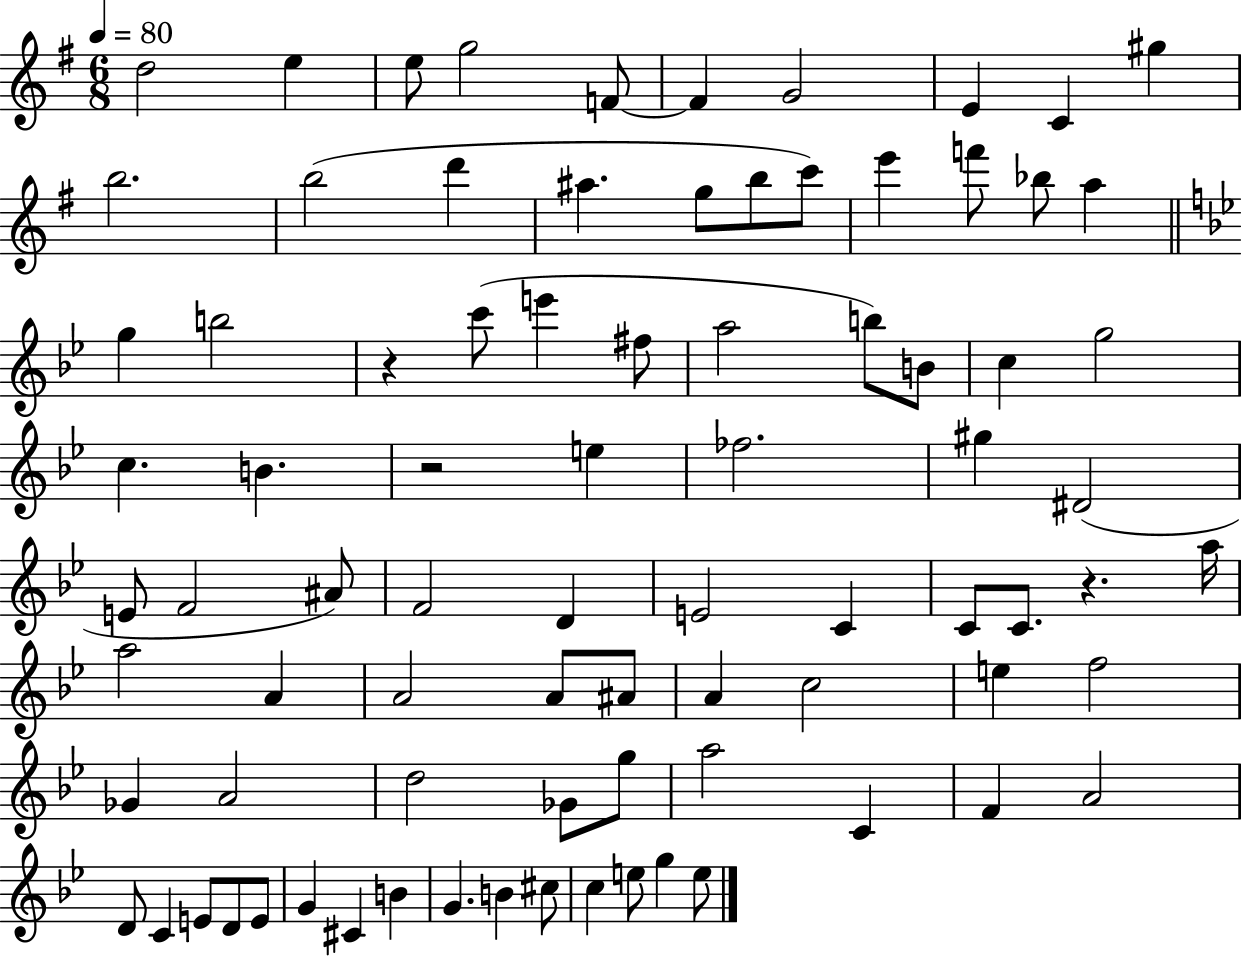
X:1
T:
M:6/8
L:1/8
Q:1/4=80
K:G
d4 e2 | e g4 =F- | =F2 G4 | E2 C2 ^g2 |
b6 | (b4 d'2 | ^a3 g b c') | e'2 =f' _b a2 ||
K:Bb
g2 =b4 | z2 (c' =e'2 ^f | a4 =b) =B | c2 g4 |
c3 =B3 | z4 =e2 | _f6 | ^g2 (^D4 |
=E F4 ^A) | F4 D2 | =E4 C2 | C C3/2 z3 a/2 |
a4 A2 | A4 A ^A | A2 c4 | =e2 f4 |
_G2 A4 | d4 _G =g | a4 C2 | F2 A4 |
D C2 =E D =E | G2 ^C2 =B2 | G3 =B2 ^c | c2 =e g2 =e |]